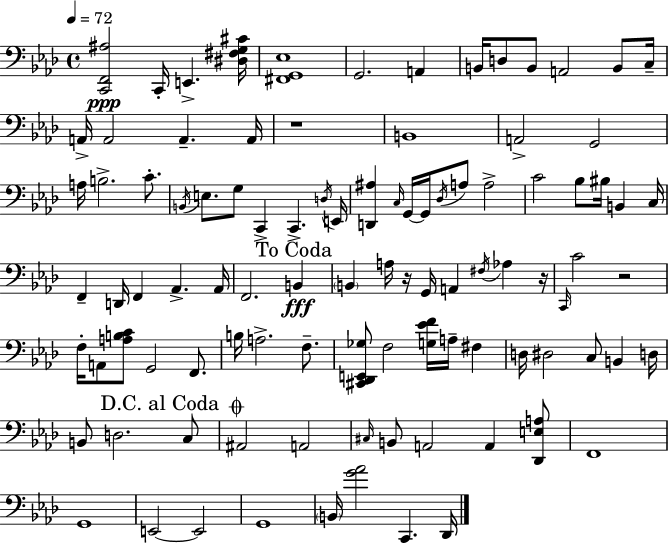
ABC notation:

X:1
T:
M:C
L:1/8
Q:1/4=72
K:Fm clef=bass
!ppp![C,,F,,^A,]4 .C,,/2 !accent!=E,,3 [^D,^F,G,^C]/2 | [^F,,G,,E,]8 | G,,6 =A,,2 | =B,,/2 =D, =B,, =A,,4 =B,, !tenuto!C,/2 |
!accent!=A,,/2 =A,,4 !tenuto!=A,,3 =A,,/2 | z8 | =B,,8 | !accent!=A,,4 G,,4 |
=A,/2 !accent!=B,6 .C3/2 | {/=B,,/2} =E,3/2 G, !accent!C,,2 !accent!C,,3 {/=D,/2} =E,,/2 | [=D,,^A,]2 {C,/2} G,,/2- G,,/2 {/_D,/2} =A, !accent!=A,4 | C4 B, ^B,/2 =B,,2 C,/2 |
!tenuto!F,,2 =D,,/2 F,,2 !accent!A,,3 A,,/2 | F,,6 !fff!=B,,2 "^To Coda"| =B,,2 =A,/2 z/2 G,,/2 =A,,2 {/^F,/2} _A,2 z/2 | {C,,/2} C4 z4 |
.F,/2 =A,, [=A,=B,C] G,,4 F,,3/2 | =B,/2 !accent!=A,6 !tenuto!F,3/2 | [^C,,D,,=E,,_G,] F,4 [=G,_EF]/2 !tenuto!=A,/2 ^F,2 | =D,/2 ^D,4 C, =B,,2 =D,/2 |
=B,, =D,6 C, "^D.C. al Coda"| !coda!^A,,4 =A,,4 | {^C,/2} =B,, =A,,4 =A,,2 [D,,=E,=A,] | F,,8 |
G,,8 | =E,,4- =E,,4 | G,,8 | =B,,/2 [GA]4 C,,3 D,,/2 |]